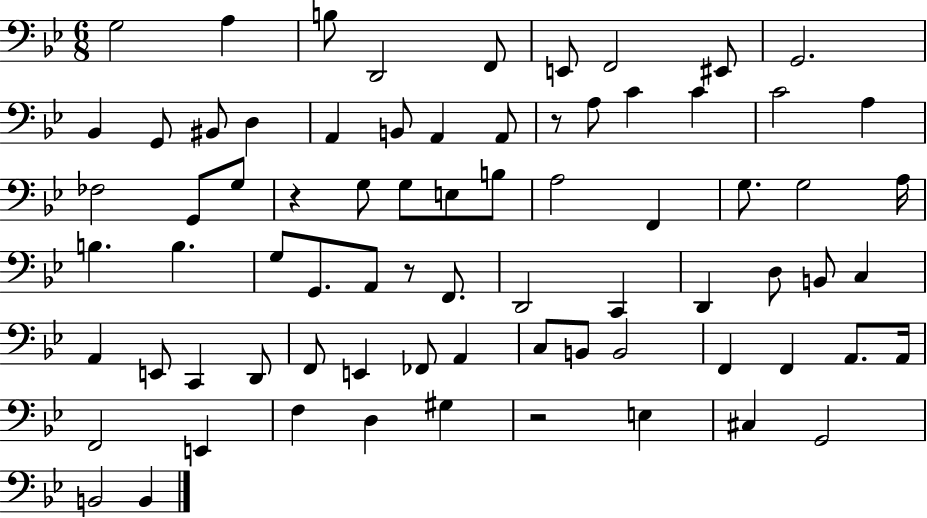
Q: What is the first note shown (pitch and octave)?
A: G3